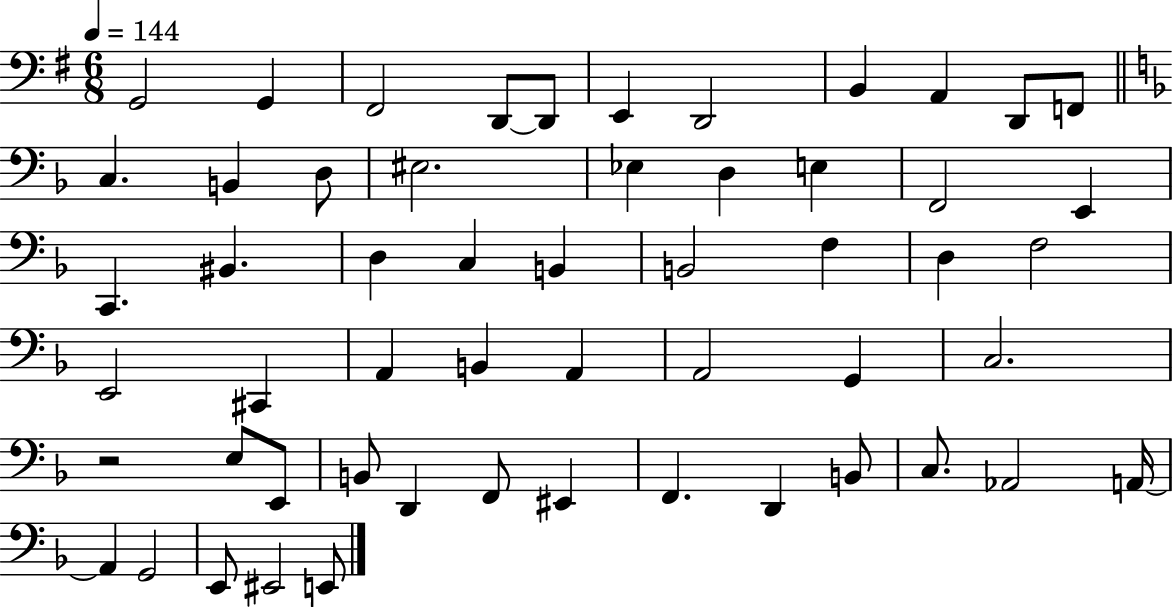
{
  \clef bass
  \numericTimeSignature
  \time 6/8
  \key g \major
  \tempo 4 = 144
  g,2 g,4 | fis,2 d,8~ d,8 | e,4 d,2 | b,4 a,4 d,8 f,8 | \break \bar "||" \break \key d \minor c4. b,4 d8 | eis2. | ees4 d4 e4 | f,2 e,4 | \break c,4. bis,4. | d4 c4 b,4 | b,2 f4 | d4 f2 | \break e,2 cis,4 | a,4 b,4 a,4 | a,2 g,4 | c2. | \break r2 e8 e,8 | b,8 d,4 f,8 eis,4 | f,4. d,4 b,8 | c8. aes,2 a,16~ | \break a,4 g,2 | e,8 eis,2 e,8 | \bar "|."
}